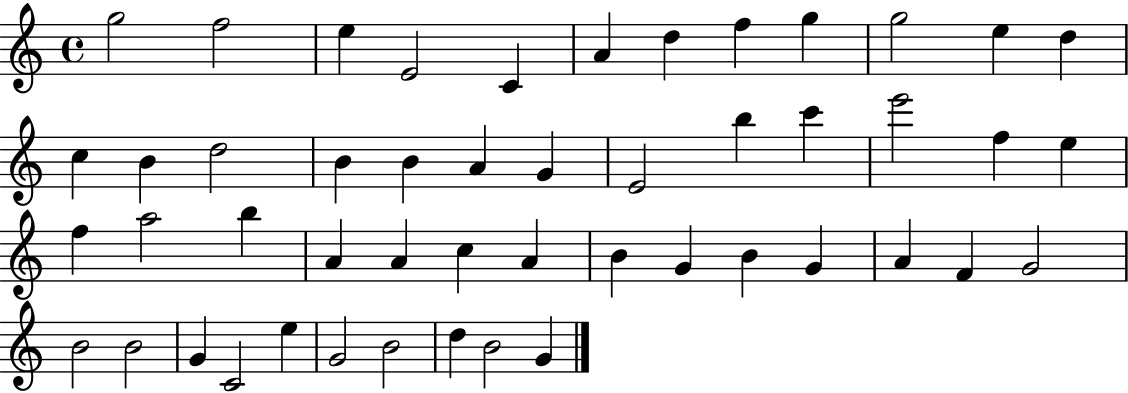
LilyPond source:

{
  \clef treble
  \time 4/4
  \defaultTimeSignature
  \key c \major
  g''2 f''2 | e''4 e'2 c'4 | a'4 d''4 f''4 g''4 | g''2 e''4 d''4 | \break c''4 b'4 d''2 | b'4 b'4 a'4 g'4 | e'2 b''4 c'''4 | e'''2 f''4 e''4 | \break f''4 a''2 b''4 | a'4 a'4 c''4 a'4 | b'4 g'4 b'4 g'4 | a'4 f'4 g'2 | \break b'2 b'2 | g'4 c'2 e''4 | g'2 b'2 | d''4 b'2 g'4 | \break \bar "|."
}